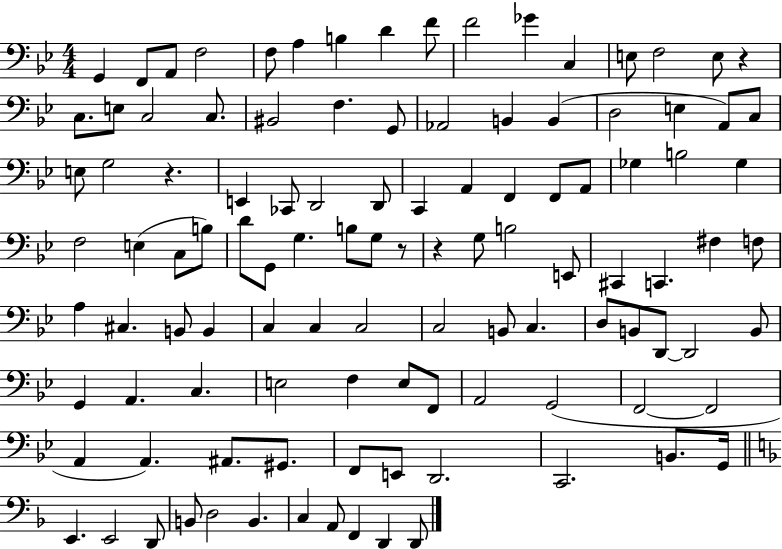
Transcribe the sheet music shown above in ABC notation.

X:1
T:
M:4/4
L:1/8
K:Bb clef=bass
G,,2 F,, A,, F,4 | F, A,2 =B,2 D2 F | F4 _G2 C,2 | =E, F,4 =E, z2 |
C,3/2 =E, C,4 C,3/2 | ^B,,4 F,3 G,, | _A,,4 =B,,2 (=B,,2 | D,4 =E,2 A,,) C, |
=E, G,4 z3 | =E,,2 _C,, D,,4 D,, | C,,2 A,,2 F,,2 F,, A,, | _G,2 =B,4 _G,2 |
F,4 (=E,2 C, =B,) | D G,, G,3 =B, G, z | z2 G, =B,4 =E,, | ^C,,2 =C,,3 ^F,2 =F, |
A,2 ^C,3 =B,, =B,,2 | C,2 C,2 C,4 | C,4 =B,, C,3 | D, =B,, D,,- D,,4 =B,, |
G,,2 A,,3 C,3 | =E,4 F,2 =E, F,, | A,,4 (G,,4 | F,,4- F,,4 |
A,,2 A,,3) ^A,,3/2 ^G,,3/2 | F,, =E,, D,,6 | C,,6 =B,,3/2 G,,/2 ||
K:Dm clef=bass
E,,3 E,,4 D,, | =B,, D,4 =B,,3 | C,2 A,, F,,2 D,,2 D,, |]